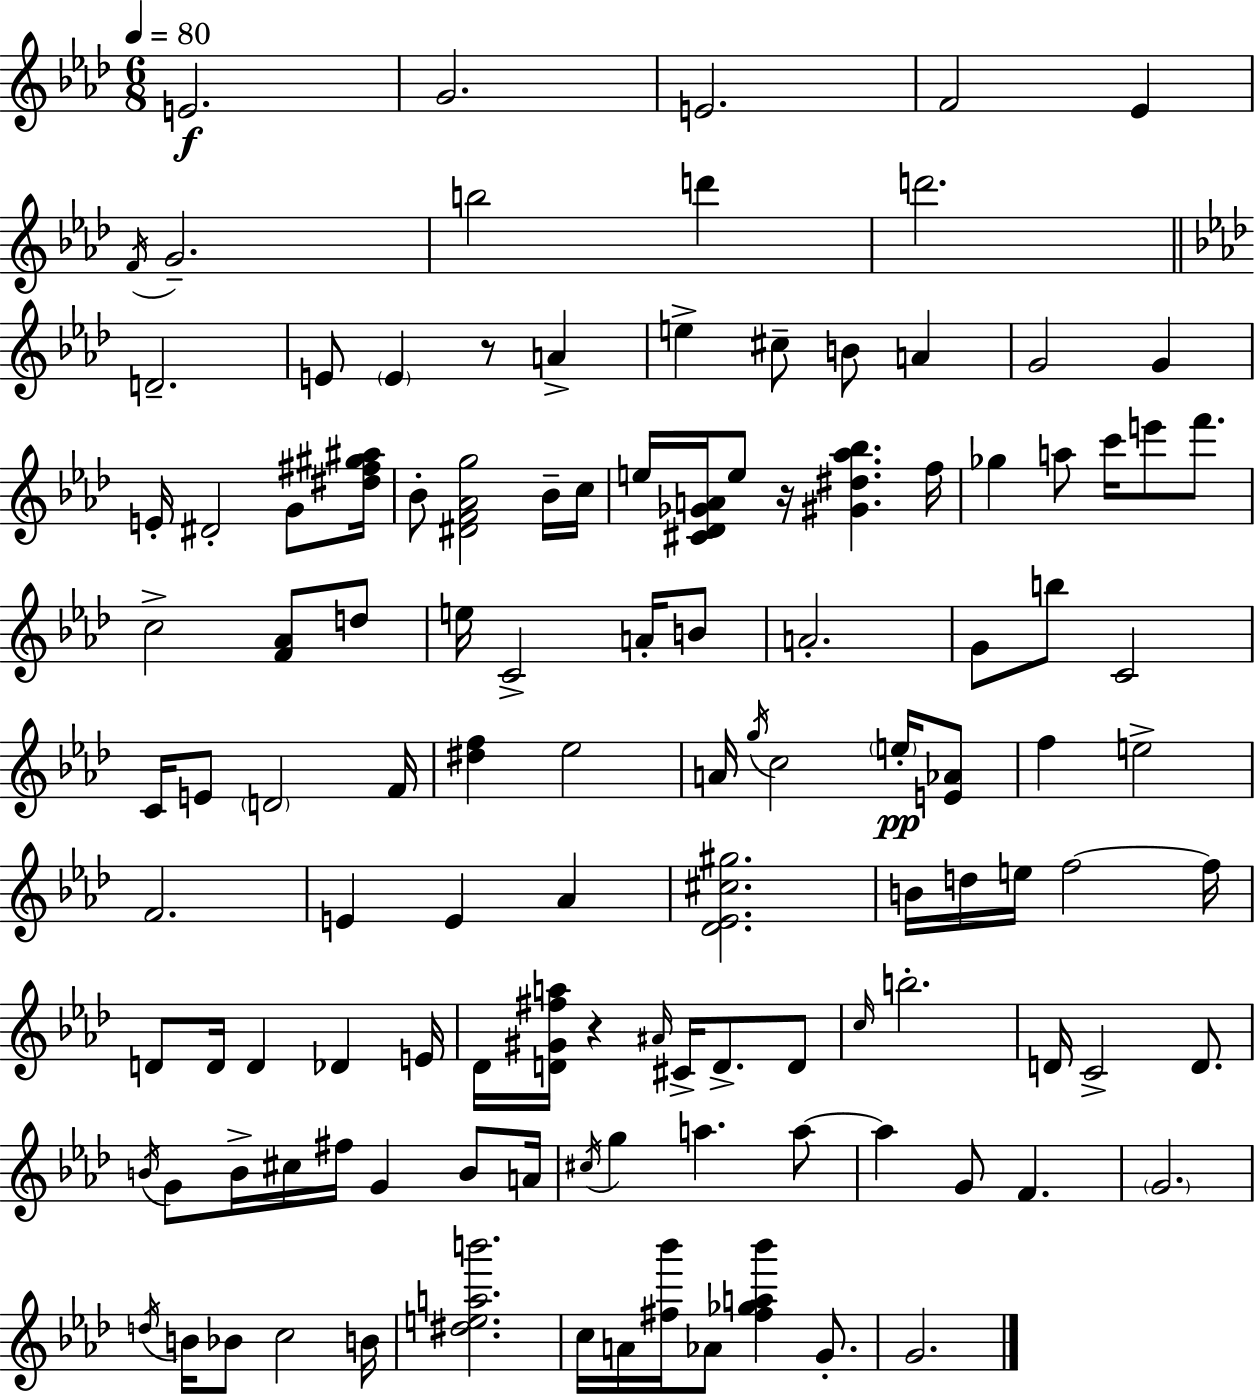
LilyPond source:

{
  \clef treble
  \numericTimeSignature
  \time 6/8
  \key f \minor
  \tempo 4 = 80
  e'2.\f | g'2. | e'2. | f'2 ees'4 | \break \acciaccatura { f'16 } g'2.-- | b''2 d'''4 | d'''2. | \bar "||" \break \key f \minor d'2.-- | e'8 \parenthesize e'4 r8 a'4-> | e''4-> cis''8-- b'8 a'4 | g'2 g'4 | \break e'16-. dis'2-. g'8 <dis'' fis'' gis'' ais''>16 | bes'8-. <dis' f' aes' g''>2 bes'16-- c''16 | e''16 <cis' des' ges' a'>16 e''8 r16 <gis' dis'' aes'' bes''>4. f''16 | ges''4 a''8 c'''16 e'''8 f'''8. | \break c''2-> <f' aes'>8 d''8 | e''16 c'2-> a'16-. b'8 | a'2.-. | g'8 b''8 c'2 | \break c'16 e'8 \parenthesize d'2 f'16 | <dis'' f''>4 ees''2 | a'16 \acciaccatura { g''16 } c''2 \parenthesize e''16-.\pp <e' aes'>8 | f''4 e''2-> | \break f'2. | e'4 e'4 aes'4 | <des' ees' cis'' gis''>2. | b'16 d''16 e''16 f''2~ f''16 | \break d'8 d'16 d'4 des'4 e'16 | des'16 <d' gis' fis'' a''>16 r4 \grace { ais'16 } cis'16-> d'8.-> d'8 | \grace { c''16 } b''2.-. | d'16 c'2-> d'8. | \break \acciaccatura { b'16 } g'8 b'16-> cis''16 fis''16 g'4 b'8 a'16 | \acciaccatura { cis''16 } g''4 a''4. a''8~ | a''4 g'8 f'4. | \parenthesize g'2. | \break \acciaccatura { d''16 } b'16 bes'8 c''2 b'16 | <dis'' e'' a'' b'''>2. | c''16 a'16 <fis'' bes'''>16 aes'8 <fis'' ges'' a'' bes'''>4 g'8.-. | g'2. | \break \bar "|."
}